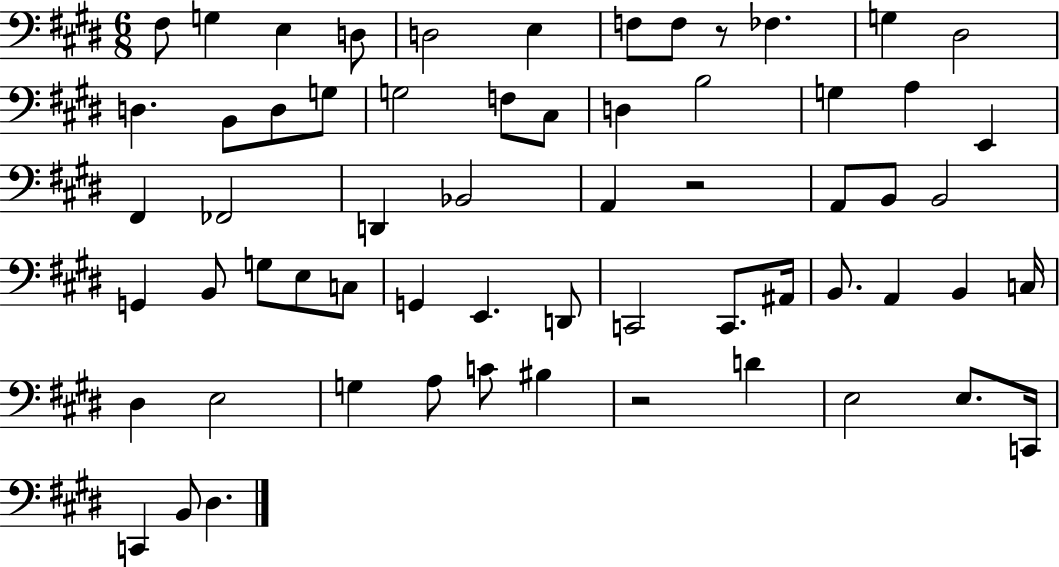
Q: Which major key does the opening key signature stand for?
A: E major